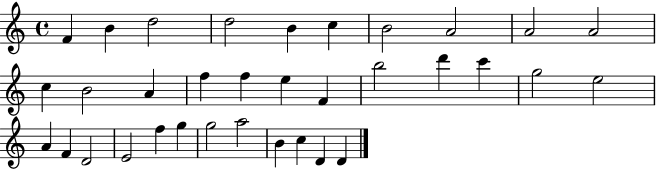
X:1
T:
M:C
L:1/8
K:C
F2 B2 d4 | d4 B2 c2 | B4 A4 | A4 A4 |
c2 B4 A2 | f2 f2 e2 F2 | b4 d'2 c'2 | g4 e4 |
A2 F2 D4 | E4 f2 g2 | g4 a4 | B2 c2 D2 D2 |]